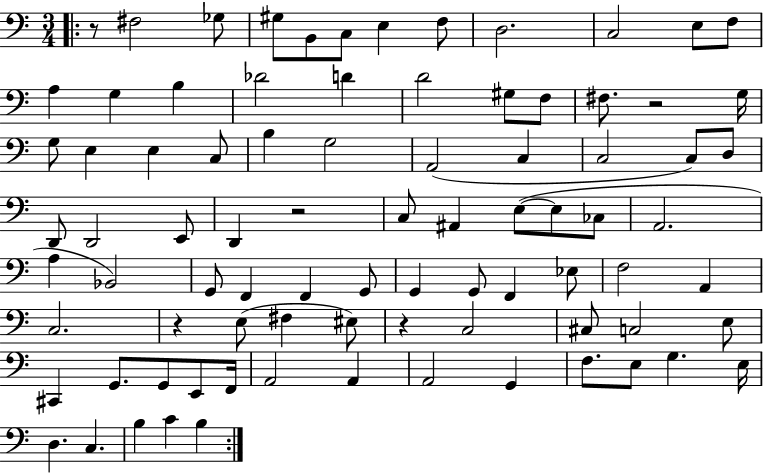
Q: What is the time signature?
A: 3/4